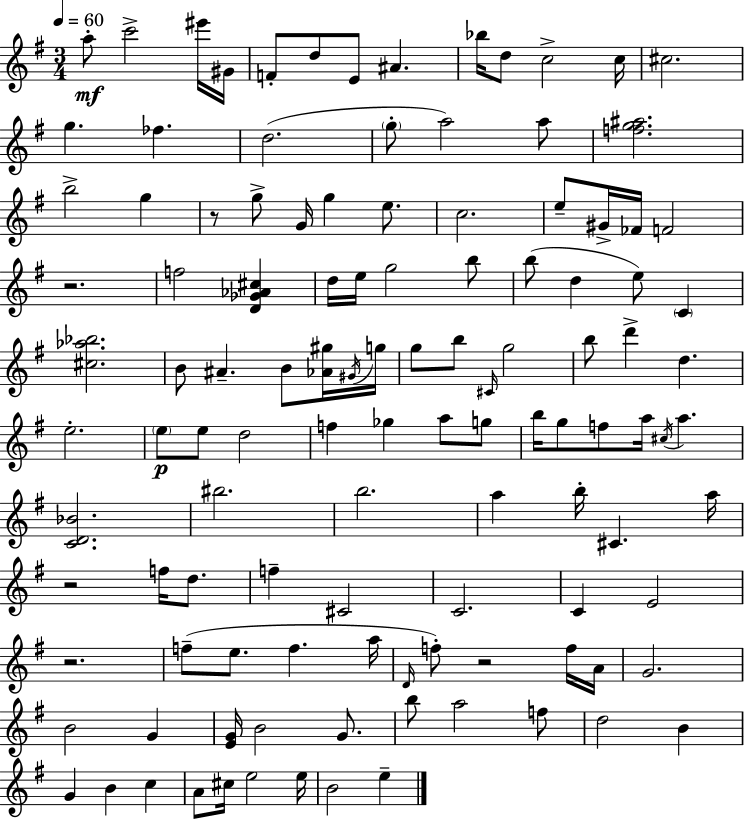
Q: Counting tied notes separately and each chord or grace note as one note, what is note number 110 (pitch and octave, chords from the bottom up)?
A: B4